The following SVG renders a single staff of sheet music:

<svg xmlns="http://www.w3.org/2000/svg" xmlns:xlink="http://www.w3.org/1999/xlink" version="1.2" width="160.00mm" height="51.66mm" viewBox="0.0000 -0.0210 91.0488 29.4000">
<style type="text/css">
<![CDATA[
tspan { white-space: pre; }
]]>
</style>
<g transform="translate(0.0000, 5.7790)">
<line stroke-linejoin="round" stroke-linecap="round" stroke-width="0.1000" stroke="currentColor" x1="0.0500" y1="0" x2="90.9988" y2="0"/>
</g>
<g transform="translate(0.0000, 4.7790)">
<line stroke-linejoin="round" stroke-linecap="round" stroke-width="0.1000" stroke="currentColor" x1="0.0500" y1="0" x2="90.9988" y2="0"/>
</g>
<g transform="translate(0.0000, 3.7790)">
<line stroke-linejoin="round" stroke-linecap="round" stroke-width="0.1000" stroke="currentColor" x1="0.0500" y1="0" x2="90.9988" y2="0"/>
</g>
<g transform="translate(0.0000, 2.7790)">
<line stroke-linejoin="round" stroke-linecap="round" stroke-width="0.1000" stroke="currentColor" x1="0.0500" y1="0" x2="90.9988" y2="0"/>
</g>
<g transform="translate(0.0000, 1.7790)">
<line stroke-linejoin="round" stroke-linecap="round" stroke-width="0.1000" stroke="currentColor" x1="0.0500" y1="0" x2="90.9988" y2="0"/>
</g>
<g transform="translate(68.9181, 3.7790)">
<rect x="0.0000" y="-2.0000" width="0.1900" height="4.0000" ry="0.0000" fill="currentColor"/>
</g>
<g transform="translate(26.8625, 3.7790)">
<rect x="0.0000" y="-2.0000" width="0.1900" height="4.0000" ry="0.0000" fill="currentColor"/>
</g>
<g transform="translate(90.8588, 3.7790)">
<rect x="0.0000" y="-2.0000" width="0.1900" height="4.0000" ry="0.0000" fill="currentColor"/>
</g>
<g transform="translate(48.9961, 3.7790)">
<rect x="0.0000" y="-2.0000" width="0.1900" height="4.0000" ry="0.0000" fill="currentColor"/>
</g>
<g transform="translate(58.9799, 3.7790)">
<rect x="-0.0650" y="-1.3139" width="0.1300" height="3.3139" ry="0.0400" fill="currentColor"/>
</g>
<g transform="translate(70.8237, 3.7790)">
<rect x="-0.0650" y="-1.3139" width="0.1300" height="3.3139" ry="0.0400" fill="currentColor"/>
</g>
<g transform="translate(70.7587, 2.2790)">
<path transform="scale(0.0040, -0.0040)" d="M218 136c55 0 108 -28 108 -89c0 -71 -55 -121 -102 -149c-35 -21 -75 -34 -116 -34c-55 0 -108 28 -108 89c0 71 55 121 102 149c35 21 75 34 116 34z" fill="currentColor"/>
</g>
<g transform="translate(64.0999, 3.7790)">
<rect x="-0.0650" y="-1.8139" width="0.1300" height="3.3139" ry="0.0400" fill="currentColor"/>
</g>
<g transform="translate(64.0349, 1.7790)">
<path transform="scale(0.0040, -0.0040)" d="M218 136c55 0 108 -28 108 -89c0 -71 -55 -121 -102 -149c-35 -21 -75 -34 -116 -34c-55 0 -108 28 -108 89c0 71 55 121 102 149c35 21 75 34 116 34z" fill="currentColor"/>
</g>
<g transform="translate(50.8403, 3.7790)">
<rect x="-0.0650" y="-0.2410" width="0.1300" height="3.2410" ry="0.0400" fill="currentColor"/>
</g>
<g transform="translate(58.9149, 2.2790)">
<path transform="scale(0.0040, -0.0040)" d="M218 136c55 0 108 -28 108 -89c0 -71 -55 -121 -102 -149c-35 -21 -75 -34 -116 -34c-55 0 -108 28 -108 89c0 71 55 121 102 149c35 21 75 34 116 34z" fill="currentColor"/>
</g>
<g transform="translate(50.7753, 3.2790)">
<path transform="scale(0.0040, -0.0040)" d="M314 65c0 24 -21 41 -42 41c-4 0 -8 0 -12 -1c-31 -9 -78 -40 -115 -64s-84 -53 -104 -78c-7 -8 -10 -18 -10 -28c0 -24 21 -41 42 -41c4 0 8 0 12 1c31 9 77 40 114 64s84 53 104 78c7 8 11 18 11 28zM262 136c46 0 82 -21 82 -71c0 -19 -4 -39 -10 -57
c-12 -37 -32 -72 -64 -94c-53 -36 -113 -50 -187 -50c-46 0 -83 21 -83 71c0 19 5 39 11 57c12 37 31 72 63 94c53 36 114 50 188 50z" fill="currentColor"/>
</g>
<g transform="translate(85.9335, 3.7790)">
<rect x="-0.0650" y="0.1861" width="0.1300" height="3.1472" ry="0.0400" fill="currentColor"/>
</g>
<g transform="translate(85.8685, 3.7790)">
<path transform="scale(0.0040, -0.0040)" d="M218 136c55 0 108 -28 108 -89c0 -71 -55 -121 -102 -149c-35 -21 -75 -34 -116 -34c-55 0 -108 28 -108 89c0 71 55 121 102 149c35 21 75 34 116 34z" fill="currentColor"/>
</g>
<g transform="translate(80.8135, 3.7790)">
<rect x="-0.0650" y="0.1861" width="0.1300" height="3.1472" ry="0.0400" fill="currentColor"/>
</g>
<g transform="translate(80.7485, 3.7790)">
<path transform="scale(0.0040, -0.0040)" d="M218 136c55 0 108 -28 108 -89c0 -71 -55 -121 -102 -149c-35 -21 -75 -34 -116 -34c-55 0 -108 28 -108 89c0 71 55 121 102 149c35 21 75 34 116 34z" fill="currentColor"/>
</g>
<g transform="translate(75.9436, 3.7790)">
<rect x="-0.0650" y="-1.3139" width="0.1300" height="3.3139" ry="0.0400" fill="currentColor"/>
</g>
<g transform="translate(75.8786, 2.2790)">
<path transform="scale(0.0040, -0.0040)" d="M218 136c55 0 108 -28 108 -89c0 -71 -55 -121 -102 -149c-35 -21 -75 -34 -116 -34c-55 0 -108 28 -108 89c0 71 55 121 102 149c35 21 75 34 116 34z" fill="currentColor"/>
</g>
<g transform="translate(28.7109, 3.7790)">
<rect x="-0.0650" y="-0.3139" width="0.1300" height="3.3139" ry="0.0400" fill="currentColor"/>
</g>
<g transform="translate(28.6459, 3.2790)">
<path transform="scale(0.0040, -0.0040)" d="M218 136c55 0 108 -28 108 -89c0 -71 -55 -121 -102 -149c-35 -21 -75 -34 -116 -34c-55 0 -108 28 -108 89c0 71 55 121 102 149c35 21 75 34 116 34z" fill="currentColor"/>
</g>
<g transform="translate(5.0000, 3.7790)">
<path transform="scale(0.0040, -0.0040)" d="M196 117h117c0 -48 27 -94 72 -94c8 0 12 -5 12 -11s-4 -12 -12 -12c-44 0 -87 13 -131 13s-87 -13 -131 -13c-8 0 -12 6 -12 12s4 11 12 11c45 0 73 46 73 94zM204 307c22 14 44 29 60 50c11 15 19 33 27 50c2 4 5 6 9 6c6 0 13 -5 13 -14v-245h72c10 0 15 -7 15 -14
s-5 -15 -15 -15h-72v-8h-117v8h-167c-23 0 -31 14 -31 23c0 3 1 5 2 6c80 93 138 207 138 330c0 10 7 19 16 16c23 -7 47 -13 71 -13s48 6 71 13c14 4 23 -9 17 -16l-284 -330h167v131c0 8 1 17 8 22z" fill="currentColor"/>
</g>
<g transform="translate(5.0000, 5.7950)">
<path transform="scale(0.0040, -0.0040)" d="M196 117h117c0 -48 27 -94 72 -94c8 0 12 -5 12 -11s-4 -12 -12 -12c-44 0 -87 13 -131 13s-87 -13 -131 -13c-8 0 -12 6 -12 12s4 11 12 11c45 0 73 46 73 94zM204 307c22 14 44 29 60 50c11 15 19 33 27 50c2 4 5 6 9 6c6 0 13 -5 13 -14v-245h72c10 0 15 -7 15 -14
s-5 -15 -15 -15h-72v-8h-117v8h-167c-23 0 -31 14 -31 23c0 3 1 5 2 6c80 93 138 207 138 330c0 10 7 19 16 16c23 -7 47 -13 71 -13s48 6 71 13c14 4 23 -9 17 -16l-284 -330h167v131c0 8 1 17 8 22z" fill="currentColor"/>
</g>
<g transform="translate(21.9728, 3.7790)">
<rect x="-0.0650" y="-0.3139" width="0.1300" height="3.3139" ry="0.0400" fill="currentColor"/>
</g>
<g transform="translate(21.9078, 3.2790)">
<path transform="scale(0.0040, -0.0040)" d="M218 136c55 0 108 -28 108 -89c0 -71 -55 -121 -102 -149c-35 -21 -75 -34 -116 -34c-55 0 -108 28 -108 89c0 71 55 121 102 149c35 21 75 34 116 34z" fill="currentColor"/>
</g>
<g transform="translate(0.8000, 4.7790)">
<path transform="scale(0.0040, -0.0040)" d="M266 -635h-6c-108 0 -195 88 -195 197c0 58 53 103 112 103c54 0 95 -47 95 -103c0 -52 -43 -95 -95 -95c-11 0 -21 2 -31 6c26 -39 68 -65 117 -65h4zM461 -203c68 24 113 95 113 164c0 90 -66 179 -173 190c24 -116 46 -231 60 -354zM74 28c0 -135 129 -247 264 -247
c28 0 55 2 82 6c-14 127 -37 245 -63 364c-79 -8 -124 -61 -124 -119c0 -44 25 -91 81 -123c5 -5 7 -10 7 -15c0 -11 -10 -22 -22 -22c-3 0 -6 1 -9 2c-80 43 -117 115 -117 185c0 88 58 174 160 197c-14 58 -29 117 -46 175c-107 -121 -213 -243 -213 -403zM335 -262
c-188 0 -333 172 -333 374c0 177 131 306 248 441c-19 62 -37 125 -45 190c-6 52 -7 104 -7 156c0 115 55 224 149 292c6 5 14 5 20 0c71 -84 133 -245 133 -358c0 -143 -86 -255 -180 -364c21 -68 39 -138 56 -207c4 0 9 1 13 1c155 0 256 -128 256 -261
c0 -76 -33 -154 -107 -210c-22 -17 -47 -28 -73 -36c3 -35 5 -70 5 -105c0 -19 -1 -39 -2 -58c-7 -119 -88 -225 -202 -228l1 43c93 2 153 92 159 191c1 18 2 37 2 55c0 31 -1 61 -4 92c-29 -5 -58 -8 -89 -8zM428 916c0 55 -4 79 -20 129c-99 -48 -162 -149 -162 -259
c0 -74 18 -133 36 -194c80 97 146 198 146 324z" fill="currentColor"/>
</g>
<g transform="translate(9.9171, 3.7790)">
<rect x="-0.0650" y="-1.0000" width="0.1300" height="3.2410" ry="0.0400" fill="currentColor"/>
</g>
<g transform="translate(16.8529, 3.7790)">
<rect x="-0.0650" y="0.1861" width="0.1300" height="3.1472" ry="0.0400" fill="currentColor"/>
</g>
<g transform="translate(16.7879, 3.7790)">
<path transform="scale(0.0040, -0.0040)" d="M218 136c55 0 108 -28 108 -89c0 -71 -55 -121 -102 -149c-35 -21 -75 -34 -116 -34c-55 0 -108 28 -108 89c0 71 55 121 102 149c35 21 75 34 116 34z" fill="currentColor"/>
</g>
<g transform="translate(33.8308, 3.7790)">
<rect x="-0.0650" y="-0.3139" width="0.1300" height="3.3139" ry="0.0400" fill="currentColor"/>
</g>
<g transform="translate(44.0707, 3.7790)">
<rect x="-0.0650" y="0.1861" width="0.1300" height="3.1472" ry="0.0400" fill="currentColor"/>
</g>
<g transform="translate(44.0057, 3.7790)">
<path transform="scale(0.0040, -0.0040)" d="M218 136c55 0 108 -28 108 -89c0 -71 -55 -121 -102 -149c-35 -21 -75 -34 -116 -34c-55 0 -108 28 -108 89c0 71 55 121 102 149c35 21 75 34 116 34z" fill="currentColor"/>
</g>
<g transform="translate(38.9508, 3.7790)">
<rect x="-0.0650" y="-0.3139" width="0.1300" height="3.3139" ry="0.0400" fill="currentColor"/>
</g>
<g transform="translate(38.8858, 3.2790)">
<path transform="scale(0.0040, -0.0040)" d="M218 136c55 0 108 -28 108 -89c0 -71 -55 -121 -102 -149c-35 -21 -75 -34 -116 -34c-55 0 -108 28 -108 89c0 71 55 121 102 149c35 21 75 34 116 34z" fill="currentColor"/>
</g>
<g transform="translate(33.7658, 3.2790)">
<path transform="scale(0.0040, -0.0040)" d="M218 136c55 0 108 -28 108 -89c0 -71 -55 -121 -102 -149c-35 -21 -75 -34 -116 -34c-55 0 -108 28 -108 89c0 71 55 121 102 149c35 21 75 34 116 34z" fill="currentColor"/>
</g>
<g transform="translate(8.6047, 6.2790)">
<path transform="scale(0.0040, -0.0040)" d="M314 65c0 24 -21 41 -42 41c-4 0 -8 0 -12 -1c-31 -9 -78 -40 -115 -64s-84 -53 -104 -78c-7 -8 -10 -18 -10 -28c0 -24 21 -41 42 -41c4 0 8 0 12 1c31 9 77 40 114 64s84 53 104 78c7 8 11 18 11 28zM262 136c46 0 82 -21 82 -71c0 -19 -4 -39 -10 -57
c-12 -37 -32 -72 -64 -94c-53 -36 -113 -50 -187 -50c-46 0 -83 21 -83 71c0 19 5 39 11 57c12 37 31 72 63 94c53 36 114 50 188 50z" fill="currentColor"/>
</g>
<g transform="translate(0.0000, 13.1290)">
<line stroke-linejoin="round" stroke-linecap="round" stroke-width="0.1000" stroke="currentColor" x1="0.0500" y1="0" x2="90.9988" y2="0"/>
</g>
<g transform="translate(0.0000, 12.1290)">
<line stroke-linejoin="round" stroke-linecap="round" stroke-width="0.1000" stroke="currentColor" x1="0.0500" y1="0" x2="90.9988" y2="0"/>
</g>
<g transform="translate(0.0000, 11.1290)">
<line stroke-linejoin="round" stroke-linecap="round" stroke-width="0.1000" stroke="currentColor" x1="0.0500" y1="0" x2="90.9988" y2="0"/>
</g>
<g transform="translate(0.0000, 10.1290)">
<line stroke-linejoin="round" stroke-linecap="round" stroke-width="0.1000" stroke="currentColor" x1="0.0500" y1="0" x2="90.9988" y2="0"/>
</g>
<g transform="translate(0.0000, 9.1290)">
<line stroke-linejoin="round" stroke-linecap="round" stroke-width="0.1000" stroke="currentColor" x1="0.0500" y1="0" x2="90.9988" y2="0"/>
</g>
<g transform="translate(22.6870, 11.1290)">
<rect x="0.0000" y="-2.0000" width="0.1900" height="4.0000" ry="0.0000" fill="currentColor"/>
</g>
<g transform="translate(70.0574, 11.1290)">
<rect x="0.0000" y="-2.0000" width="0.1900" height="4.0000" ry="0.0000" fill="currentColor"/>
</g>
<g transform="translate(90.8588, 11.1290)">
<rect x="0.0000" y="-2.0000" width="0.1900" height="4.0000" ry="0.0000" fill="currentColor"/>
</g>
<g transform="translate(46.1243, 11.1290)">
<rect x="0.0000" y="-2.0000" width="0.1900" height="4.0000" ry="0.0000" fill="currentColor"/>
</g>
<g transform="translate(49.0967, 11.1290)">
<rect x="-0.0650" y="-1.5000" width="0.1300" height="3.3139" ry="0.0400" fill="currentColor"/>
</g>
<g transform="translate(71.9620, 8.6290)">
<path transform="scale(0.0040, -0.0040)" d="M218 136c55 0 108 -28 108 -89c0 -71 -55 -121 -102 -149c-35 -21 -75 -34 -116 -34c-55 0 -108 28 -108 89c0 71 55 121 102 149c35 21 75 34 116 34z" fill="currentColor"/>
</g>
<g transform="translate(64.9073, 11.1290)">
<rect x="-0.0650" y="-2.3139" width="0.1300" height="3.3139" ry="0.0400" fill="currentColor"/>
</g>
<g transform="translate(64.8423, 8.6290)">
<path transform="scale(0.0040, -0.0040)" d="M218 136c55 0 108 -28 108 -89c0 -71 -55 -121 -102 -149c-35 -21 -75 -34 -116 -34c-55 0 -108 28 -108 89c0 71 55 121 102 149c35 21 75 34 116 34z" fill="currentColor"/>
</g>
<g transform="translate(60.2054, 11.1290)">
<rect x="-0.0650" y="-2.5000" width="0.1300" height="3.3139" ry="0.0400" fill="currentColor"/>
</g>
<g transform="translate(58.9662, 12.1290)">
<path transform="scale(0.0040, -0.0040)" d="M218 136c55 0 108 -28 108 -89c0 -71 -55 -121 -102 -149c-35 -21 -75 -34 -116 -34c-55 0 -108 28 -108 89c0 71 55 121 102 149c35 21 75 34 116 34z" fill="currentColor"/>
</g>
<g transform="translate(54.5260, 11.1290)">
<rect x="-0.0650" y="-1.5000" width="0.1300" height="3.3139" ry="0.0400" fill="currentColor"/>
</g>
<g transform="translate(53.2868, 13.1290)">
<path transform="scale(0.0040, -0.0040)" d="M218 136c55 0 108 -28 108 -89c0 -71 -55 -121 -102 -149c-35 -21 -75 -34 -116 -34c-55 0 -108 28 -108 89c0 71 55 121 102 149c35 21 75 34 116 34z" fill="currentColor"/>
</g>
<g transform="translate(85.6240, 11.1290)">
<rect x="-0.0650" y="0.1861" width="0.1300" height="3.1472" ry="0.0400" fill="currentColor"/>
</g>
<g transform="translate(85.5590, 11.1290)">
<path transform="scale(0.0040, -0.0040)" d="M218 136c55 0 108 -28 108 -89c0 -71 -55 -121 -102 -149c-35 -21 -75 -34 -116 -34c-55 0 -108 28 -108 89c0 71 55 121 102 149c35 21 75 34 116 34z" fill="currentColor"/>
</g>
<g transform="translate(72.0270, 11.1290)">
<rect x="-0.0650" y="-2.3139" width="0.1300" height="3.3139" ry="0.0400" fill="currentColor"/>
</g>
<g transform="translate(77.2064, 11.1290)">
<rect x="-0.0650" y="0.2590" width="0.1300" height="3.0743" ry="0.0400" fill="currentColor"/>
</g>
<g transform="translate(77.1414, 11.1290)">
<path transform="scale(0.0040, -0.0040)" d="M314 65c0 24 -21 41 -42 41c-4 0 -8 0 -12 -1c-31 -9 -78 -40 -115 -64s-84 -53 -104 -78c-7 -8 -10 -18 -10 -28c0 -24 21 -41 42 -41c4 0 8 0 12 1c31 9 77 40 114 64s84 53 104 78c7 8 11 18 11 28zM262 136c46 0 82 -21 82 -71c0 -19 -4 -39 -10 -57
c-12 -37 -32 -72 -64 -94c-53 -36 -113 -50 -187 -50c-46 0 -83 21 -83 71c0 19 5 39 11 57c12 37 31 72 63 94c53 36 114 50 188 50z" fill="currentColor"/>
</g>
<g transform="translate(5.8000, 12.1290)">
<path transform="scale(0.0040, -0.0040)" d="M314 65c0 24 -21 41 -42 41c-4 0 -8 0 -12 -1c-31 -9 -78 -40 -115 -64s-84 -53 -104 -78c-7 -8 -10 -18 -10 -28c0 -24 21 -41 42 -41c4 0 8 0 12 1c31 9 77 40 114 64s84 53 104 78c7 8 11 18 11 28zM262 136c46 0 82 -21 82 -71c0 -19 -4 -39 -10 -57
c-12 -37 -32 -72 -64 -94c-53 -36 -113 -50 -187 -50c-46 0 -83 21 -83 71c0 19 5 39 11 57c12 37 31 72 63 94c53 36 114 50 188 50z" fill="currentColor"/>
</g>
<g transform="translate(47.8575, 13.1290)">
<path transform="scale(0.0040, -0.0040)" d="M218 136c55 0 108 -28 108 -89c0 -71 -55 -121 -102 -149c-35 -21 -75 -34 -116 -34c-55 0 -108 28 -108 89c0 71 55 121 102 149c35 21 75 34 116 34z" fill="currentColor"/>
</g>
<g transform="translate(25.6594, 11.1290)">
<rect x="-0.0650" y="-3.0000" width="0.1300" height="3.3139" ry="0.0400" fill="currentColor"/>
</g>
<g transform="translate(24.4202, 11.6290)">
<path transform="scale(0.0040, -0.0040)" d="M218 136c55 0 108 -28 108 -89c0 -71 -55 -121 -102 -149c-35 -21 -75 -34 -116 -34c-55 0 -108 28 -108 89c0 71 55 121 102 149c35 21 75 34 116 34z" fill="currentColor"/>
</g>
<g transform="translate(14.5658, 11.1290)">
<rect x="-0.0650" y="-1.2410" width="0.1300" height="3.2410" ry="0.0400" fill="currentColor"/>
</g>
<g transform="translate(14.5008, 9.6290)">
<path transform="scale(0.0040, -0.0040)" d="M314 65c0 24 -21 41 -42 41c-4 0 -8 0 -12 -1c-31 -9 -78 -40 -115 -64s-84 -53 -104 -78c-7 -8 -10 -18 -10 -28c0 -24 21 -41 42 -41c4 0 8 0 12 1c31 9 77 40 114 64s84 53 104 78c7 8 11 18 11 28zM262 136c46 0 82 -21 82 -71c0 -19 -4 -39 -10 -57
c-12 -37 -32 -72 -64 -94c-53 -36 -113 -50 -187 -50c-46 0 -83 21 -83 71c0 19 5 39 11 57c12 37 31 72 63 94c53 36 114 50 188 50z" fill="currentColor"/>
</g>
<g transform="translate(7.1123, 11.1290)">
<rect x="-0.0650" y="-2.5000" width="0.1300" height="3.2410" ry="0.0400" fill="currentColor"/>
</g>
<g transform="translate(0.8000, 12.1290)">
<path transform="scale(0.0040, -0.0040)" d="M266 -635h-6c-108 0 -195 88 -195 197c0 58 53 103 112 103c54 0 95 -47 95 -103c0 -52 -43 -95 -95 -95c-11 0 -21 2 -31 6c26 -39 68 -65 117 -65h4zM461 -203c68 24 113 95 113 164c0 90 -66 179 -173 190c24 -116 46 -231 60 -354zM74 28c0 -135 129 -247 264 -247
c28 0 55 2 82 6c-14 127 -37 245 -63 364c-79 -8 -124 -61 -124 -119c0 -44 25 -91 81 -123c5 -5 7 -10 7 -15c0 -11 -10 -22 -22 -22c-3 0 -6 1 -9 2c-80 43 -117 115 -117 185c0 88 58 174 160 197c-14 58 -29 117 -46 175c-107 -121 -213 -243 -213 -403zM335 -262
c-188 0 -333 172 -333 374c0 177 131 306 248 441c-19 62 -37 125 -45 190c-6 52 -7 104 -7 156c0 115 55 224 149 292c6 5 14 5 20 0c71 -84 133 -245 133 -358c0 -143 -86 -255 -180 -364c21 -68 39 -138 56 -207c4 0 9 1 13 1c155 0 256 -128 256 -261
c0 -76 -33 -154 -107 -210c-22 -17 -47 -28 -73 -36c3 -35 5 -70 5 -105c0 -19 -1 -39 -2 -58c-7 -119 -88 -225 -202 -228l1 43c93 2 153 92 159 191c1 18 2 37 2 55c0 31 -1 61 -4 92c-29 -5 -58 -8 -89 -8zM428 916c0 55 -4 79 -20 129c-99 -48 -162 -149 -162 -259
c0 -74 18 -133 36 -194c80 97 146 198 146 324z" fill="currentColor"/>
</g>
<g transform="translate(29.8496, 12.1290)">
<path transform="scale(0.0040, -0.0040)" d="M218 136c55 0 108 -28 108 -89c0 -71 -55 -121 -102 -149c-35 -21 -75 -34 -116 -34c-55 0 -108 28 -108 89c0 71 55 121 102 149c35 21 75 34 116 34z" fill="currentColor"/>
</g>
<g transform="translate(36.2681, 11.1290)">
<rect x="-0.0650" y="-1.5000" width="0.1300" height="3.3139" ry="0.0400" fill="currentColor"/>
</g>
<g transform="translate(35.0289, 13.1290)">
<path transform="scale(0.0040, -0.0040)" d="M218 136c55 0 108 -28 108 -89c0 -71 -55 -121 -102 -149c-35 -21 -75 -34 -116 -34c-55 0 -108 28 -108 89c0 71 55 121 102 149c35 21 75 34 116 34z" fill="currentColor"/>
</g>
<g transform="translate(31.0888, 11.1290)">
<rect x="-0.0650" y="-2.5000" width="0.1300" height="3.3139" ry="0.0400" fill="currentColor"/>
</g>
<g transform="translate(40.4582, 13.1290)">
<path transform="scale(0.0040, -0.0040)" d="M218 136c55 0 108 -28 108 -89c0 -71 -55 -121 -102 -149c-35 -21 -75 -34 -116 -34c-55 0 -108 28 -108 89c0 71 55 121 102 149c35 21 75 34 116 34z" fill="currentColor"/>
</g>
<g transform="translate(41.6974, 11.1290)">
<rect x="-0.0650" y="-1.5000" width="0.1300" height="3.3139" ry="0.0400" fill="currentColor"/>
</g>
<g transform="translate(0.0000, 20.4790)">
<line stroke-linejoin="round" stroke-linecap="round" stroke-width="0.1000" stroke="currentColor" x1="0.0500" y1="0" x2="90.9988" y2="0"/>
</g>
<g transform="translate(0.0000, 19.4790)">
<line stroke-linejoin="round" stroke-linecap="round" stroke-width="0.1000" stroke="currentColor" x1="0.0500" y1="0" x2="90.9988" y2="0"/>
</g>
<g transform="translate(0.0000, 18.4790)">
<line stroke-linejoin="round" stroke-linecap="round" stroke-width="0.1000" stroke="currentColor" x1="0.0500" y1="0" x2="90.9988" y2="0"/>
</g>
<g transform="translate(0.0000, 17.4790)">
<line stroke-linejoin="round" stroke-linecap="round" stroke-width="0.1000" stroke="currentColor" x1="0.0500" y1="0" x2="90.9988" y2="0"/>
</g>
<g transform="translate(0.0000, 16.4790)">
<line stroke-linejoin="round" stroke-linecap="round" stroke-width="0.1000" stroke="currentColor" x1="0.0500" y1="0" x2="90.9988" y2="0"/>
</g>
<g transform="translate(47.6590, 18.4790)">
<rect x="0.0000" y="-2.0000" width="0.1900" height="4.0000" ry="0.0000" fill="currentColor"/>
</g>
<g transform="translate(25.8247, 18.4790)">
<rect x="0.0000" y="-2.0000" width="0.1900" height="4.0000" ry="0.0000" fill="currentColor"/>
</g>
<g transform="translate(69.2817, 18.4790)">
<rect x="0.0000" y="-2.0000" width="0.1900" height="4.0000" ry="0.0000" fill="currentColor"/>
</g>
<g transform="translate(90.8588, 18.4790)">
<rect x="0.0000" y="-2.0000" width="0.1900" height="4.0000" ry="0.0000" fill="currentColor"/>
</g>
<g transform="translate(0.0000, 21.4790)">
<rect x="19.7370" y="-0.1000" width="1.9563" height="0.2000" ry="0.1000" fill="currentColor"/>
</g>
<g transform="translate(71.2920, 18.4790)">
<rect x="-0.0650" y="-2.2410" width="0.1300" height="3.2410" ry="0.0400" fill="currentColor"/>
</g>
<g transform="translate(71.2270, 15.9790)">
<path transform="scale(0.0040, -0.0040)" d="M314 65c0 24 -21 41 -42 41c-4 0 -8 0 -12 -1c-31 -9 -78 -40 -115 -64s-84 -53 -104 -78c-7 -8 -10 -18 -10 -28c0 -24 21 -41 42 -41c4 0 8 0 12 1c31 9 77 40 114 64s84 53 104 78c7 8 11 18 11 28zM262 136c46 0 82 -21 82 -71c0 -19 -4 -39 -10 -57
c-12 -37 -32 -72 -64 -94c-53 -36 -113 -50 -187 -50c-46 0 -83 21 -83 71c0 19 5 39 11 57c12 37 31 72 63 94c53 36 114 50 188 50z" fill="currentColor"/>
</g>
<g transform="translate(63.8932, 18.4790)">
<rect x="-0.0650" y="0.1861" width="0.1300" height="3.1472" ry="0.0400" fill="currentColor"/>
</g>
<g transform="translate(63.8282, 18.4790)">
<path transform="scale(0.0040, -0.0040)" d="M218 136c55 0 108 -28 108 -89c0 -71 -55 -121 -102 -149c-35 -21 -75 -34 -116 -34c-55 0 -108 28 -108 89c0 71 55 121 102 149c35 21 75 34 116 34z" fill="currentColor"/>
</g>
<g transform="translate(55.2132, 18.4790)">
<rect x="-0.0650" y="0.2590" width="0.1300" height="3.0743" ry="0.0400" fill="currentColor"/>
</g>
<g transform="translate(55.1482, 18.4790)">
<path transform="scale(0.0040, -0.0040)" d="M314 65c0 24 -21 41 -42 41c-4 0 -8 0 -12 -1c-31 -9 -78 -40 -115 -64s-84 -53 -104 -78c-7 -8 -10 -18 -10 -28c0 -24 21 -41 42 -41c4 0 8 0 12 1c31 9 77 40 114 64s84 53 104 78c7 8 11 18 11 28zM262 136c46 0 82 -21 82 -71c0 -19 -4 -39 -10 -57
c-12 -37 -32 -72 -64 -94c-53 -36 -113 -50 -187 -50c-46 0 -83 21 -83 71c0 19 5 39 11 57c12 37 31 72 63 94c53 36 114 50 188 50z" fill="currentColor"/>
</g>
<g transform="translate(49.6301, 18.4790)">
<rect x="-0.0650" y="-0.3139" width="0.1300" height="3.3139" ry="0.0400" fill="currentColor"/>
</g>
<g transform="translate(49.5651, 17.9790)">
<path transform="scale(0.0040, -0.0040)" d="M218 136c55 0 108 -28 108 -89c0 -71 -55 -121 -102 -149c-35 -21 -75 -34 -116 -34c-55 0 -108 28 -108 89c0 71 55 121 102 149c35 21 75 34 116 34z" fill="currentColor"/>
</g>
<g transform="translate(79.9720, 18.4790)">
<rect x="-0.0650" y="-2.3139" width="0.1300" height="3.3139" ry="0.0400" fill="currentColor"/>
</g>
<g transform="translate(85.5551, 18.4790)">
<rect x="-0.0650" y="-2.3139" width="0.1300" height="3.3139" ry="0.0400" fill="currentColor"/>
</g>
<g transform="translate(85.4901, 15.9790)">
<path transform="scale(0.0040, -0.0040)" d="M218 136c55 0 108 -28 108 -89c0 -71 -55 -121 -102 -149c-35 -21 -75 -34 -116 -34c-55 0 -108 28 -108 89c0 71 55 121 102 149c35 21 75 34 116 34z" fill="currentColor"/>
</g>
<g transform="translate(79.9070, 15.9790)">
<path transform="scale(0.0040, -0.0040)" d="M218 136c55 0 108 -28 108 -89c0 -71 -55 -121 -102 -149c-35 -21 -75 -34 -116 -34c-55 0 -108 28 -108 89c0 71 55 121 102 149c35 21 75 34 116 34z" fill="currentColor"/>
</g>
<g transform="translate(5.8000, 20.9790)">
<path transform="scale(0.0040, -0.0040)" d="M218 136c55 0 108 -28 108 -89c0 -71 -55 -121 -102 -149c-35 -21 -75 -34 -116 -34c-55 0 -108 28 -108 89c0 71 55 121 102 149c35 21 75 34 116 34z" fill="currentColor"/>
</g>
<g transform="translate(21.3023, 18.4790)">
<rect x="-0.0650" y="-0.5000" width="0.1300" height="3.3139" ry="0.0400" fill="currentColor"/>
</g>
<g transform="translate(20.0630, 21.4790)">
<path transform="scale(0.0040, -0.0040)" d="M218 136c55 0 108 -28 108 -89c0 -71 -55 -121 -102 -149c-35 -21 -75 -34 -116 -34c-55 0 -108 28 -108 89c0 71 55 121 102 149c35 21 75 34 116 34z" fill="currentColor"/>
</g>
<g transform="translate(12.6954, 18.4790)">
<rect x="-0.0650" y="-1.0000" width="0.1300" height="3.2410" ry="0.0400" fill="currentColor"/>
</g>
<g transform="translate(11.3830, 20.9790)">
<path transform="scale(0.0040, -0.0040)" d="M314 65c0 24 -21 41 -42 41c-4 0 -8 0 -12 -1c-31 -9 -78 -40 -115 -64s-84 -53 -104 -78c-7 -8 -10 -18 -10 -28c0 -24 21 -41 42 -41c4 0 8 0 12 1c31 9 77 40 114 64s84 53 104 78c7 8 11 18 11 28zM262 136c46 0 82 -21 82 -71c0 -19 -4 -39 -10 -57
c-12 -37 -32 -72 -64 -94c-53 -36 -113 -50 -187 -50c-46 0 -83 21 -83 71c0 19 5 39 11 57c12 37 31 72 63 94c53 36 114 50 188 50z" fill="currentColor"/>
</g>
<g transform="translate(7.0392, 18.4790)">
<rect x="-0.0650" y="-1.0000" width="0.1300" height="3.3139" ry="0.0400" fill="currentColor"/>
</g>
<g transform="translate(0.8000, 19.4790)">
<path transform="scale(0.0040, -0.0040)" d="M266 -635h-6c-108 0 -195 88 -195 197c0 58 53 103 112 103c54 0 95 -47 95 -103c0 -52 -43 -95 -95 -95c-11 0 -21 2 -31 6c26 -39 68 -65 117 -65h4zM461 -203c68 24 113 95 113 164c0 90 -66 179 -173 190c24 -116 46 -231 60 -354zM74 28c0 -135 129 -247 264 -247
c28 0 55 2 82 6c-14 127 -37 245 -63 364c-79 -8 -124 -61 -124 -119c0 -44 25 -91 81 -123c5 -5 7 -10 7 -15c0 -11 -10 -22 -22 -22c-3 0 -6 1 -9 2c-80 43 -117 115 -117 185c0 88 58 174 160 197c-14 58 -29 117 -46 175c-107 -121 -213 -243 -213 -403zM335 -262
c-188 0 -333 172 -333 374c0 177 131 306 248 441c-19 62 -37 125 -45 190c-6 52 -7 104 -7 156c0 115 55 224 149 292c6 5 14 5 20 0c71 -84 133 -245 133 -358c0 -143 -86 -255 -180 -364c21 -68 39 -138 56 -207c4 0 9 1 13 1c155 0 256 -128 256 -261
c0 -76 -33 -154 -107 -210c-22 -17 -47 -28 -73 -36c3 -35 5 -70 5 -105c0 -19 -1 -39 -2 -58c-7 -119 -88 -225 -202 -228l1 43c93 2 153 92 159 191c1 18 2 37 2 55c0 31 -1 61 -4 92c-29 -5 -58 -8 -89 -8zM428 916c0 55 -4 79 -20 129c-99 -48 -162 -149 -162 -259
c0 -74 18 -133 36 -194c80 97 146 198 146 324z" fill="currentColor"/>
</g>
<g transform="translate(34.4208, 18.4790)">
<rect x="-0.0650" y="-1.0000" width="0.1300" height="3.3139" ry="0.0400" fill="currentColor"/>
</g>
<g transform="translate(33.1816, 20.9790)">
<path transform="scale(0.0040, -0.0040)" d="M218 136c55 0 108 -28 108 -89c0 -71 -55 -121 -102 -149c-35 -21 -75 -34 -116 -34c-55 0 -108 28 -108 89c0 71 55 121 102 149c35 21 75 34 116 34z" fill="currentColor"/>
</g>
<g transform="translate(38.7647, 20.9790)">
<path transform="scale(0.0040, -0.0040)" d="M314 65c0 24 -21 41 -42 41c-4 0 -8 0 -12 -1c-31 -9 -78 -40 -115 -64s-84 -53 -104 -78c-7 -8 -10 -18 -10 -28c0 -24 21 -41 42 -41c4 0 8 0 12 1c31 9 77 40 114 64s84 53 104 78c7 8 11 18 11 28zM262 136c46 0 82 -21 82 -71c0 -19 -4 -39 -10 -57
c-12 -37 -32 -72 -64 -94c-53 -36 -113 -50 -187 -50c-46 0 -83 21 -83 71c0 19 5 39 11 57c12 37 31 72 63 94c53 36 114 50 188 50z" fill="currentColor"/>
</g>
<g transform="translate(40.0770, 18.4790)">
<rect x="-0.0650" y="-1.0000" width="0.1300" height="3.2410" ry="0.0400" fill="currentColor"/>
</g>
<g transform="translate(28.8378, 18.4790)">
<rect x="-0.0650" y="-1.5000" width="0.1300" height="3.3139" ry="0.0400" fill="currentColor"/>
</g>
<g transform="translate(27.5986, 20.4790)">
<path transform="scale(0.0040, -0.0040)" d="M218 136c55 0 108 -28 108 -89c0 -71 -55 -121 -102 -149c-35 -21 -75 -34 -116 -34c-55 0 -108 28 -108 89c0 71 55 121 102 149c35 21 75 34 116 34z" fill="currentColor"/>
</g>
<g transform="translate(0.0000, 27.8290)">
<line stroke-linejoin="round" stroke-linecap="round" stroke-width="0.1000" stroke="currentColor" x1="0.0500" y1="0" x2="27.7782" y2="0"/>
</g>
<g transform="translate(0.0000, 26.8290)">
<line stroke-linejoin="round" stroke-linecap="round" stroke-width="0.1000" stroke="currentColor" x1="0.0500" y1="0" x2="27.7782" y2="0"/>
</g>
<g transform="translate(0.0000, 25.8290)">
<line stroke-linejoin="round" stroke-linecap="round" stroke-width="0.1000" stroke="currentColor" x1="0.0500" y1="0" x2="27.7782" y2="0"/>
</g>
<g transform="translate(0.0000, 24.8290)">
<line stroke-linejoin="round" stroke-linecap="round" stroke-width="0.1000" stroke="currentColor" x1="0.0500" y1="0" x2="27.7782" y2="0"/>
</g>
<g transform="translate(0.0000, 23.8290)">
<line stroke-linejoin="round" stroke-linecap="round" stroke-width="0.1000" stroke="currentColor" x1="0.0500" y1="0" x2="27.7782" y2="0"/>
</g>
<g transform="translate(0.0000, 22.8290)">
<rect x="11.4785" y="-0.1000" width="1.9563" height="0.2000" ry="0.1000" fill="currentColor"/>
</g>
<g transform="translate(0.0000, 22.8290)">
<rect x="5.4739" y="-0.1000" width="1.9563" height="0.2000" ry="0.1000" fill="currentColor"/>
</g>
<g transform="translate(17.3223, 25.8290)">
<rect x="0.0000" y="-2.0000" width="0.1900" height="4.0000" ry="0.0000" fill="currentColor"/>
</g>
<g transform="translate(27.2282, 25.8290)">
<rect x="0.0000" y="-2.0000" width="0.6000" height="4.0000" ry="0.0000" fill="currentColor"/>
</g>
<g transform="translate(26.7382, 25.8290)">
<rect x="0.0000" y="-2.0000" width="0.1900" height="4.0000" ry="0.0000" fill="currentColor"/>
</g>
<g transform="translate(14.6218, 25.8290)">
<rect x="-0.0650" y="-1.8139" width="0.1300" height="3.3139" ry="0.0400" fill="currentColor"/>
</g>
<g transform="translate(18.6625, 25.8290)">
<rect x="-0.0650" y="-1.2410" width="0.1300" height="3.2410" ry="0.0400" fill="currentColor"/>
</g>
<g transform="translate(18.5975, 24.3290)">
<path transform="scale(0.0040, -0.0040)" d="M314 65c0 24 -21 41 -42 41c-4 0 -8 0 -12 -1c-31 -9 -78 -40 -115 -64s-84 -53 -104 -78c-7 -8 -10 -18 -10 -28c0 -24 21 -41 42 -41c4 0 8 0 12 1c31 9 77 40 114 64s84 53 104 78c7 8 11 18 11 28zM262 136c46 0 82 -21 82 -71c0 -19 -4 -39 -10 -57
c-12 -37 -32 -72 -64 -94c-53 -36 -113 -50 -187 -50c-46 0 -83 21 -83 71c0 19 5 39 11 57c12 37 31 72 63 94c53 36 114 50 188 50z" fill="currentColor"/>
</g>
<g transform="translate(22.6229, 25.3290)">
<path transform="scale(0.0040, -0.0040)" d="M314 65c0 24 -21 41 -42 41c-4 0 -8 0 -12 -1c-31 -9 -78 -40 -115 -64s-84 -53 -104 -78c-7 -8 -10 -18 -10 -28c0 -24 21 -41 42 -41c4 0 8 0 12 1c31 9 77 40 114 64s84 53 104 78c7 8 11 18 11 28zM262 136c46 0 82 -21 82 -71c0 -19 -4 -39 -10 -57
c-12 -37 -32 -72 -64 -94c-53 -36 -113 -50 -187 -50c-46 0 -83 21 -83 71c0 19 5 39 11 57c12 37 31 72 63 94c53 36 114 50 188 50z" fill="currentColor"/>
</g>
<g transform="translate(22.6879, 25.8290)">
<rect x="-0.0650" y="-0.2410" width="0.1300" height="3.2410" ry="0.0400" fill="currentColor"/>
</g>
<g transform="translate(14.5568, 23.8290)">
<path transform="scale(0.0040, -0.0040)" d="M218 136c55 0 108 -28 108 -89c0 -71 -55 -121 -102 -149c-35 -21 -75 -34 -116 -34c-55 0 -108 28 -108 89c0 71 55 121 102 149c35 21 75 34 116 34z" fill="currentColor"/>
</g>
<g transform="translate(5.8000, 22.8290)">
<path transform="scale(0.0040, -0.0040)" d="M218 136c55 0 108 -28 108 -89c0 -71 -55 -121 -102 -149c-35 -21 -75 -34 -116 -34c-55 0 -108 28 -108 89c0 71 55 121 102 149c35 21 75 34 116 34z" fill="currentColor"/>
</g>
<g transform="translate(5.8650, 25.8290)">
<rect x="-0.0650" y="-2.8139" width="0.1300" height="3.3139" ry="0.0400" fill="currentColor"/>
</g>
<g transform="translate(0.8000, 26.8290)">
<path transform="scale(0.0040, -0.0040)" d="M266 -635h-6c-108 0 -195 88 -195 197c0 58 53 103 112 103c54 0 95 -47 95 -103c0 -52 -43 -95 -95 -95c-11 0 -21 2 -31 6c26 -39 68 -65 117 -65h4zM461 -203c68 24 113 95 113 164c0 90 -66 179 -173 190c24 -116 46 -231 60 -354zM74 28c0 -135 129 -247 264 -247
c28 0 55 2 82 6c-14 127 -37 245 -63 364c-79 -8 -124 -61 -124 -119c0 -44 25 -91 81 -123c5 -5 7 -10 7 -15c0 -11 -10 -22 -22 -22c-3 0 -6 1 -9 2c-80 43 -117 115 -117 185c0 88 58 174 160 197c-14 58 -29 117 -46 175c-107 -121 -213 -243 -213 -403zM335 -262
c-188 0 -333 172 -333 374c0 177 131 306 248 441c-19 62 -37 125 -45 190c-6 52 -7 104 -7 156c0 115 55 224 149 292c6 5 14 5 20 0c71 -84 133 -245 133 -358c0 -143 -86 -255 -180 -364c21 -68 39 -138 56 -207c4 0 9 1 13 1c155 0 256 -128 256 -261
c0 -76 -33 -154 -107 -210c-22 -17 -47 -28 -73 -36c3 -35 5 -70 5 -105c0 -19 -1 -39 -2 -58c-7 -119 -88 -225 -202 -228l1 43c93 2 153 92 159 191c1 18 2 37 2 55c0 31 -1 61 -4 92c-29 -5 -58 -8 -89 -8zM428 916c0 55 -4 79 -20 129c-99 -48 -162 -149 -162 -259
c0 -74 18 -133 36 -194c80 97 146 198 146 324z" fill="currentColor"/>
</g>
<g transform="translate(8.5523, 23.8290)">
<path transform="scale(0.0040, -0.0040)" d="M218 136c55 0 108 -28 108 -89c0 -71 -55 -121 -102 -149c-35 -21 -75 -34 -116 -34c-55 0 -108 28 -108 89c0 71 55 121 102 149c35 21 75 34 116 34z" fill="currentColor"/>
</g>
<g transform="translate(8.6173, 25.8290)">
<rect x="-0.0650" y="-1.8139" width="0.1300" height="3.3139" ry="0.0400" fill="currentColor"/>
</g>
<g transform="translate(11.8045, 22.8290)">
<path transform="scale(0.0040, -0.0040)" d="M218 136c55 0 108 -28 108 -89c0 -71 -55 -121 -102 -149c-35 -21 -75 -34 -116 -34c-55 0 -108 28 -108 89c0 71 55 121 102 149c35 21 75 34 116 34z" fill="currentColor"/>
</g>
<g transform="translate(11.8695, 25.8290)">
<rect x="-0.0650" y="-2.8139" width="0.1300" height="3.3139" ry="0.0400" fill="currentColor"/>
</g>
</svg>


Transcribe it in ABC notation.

X:1
T:
M:4/4
L:1/8
K:C
D4 B2 c2 | c2 c2 c2 B2 | c4 e2 f2 | e2 e2 B2 B2 |
G4 e4 | A2 G2 E2 E2 | E2 E2 G2 g2 | g2 B4 B2 |
D2 D4 C2 | E2 D2 D4 | c2 B4 B2 | g4 g2 g2 |
a2 f2 a2 f2 | e4 c4 |]